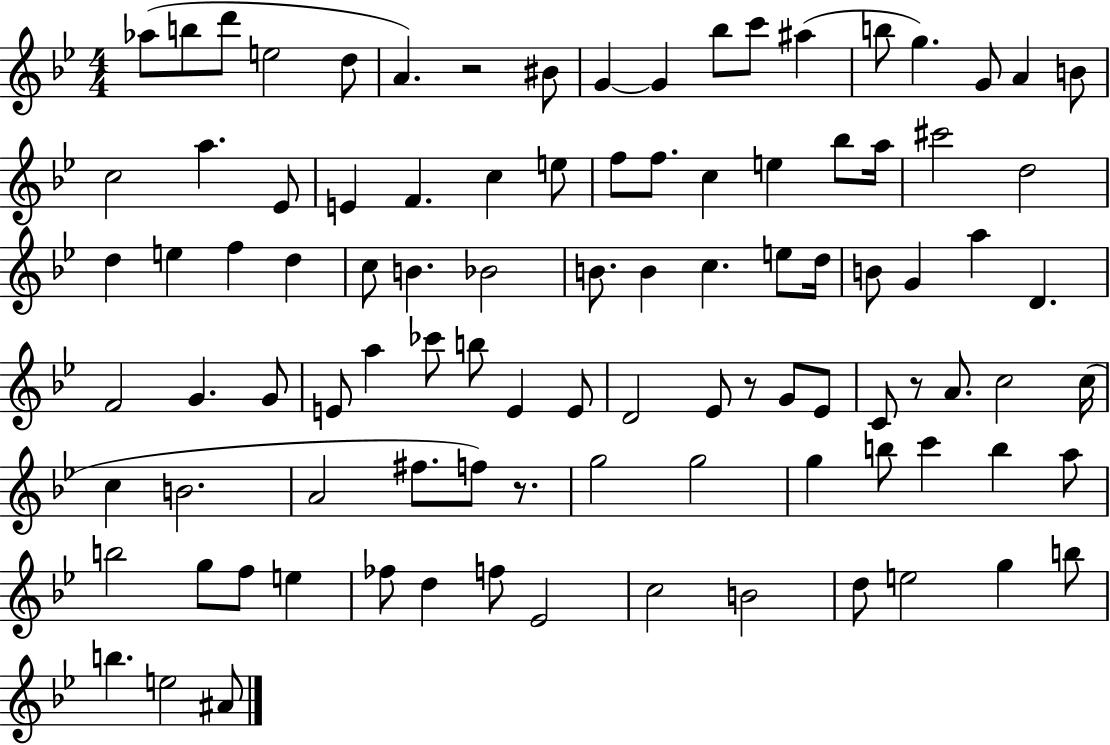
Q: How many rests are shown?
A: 4